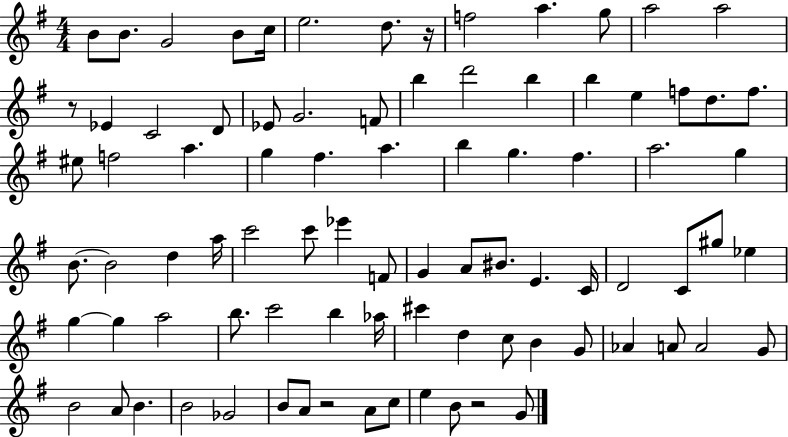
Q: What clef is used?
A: treble